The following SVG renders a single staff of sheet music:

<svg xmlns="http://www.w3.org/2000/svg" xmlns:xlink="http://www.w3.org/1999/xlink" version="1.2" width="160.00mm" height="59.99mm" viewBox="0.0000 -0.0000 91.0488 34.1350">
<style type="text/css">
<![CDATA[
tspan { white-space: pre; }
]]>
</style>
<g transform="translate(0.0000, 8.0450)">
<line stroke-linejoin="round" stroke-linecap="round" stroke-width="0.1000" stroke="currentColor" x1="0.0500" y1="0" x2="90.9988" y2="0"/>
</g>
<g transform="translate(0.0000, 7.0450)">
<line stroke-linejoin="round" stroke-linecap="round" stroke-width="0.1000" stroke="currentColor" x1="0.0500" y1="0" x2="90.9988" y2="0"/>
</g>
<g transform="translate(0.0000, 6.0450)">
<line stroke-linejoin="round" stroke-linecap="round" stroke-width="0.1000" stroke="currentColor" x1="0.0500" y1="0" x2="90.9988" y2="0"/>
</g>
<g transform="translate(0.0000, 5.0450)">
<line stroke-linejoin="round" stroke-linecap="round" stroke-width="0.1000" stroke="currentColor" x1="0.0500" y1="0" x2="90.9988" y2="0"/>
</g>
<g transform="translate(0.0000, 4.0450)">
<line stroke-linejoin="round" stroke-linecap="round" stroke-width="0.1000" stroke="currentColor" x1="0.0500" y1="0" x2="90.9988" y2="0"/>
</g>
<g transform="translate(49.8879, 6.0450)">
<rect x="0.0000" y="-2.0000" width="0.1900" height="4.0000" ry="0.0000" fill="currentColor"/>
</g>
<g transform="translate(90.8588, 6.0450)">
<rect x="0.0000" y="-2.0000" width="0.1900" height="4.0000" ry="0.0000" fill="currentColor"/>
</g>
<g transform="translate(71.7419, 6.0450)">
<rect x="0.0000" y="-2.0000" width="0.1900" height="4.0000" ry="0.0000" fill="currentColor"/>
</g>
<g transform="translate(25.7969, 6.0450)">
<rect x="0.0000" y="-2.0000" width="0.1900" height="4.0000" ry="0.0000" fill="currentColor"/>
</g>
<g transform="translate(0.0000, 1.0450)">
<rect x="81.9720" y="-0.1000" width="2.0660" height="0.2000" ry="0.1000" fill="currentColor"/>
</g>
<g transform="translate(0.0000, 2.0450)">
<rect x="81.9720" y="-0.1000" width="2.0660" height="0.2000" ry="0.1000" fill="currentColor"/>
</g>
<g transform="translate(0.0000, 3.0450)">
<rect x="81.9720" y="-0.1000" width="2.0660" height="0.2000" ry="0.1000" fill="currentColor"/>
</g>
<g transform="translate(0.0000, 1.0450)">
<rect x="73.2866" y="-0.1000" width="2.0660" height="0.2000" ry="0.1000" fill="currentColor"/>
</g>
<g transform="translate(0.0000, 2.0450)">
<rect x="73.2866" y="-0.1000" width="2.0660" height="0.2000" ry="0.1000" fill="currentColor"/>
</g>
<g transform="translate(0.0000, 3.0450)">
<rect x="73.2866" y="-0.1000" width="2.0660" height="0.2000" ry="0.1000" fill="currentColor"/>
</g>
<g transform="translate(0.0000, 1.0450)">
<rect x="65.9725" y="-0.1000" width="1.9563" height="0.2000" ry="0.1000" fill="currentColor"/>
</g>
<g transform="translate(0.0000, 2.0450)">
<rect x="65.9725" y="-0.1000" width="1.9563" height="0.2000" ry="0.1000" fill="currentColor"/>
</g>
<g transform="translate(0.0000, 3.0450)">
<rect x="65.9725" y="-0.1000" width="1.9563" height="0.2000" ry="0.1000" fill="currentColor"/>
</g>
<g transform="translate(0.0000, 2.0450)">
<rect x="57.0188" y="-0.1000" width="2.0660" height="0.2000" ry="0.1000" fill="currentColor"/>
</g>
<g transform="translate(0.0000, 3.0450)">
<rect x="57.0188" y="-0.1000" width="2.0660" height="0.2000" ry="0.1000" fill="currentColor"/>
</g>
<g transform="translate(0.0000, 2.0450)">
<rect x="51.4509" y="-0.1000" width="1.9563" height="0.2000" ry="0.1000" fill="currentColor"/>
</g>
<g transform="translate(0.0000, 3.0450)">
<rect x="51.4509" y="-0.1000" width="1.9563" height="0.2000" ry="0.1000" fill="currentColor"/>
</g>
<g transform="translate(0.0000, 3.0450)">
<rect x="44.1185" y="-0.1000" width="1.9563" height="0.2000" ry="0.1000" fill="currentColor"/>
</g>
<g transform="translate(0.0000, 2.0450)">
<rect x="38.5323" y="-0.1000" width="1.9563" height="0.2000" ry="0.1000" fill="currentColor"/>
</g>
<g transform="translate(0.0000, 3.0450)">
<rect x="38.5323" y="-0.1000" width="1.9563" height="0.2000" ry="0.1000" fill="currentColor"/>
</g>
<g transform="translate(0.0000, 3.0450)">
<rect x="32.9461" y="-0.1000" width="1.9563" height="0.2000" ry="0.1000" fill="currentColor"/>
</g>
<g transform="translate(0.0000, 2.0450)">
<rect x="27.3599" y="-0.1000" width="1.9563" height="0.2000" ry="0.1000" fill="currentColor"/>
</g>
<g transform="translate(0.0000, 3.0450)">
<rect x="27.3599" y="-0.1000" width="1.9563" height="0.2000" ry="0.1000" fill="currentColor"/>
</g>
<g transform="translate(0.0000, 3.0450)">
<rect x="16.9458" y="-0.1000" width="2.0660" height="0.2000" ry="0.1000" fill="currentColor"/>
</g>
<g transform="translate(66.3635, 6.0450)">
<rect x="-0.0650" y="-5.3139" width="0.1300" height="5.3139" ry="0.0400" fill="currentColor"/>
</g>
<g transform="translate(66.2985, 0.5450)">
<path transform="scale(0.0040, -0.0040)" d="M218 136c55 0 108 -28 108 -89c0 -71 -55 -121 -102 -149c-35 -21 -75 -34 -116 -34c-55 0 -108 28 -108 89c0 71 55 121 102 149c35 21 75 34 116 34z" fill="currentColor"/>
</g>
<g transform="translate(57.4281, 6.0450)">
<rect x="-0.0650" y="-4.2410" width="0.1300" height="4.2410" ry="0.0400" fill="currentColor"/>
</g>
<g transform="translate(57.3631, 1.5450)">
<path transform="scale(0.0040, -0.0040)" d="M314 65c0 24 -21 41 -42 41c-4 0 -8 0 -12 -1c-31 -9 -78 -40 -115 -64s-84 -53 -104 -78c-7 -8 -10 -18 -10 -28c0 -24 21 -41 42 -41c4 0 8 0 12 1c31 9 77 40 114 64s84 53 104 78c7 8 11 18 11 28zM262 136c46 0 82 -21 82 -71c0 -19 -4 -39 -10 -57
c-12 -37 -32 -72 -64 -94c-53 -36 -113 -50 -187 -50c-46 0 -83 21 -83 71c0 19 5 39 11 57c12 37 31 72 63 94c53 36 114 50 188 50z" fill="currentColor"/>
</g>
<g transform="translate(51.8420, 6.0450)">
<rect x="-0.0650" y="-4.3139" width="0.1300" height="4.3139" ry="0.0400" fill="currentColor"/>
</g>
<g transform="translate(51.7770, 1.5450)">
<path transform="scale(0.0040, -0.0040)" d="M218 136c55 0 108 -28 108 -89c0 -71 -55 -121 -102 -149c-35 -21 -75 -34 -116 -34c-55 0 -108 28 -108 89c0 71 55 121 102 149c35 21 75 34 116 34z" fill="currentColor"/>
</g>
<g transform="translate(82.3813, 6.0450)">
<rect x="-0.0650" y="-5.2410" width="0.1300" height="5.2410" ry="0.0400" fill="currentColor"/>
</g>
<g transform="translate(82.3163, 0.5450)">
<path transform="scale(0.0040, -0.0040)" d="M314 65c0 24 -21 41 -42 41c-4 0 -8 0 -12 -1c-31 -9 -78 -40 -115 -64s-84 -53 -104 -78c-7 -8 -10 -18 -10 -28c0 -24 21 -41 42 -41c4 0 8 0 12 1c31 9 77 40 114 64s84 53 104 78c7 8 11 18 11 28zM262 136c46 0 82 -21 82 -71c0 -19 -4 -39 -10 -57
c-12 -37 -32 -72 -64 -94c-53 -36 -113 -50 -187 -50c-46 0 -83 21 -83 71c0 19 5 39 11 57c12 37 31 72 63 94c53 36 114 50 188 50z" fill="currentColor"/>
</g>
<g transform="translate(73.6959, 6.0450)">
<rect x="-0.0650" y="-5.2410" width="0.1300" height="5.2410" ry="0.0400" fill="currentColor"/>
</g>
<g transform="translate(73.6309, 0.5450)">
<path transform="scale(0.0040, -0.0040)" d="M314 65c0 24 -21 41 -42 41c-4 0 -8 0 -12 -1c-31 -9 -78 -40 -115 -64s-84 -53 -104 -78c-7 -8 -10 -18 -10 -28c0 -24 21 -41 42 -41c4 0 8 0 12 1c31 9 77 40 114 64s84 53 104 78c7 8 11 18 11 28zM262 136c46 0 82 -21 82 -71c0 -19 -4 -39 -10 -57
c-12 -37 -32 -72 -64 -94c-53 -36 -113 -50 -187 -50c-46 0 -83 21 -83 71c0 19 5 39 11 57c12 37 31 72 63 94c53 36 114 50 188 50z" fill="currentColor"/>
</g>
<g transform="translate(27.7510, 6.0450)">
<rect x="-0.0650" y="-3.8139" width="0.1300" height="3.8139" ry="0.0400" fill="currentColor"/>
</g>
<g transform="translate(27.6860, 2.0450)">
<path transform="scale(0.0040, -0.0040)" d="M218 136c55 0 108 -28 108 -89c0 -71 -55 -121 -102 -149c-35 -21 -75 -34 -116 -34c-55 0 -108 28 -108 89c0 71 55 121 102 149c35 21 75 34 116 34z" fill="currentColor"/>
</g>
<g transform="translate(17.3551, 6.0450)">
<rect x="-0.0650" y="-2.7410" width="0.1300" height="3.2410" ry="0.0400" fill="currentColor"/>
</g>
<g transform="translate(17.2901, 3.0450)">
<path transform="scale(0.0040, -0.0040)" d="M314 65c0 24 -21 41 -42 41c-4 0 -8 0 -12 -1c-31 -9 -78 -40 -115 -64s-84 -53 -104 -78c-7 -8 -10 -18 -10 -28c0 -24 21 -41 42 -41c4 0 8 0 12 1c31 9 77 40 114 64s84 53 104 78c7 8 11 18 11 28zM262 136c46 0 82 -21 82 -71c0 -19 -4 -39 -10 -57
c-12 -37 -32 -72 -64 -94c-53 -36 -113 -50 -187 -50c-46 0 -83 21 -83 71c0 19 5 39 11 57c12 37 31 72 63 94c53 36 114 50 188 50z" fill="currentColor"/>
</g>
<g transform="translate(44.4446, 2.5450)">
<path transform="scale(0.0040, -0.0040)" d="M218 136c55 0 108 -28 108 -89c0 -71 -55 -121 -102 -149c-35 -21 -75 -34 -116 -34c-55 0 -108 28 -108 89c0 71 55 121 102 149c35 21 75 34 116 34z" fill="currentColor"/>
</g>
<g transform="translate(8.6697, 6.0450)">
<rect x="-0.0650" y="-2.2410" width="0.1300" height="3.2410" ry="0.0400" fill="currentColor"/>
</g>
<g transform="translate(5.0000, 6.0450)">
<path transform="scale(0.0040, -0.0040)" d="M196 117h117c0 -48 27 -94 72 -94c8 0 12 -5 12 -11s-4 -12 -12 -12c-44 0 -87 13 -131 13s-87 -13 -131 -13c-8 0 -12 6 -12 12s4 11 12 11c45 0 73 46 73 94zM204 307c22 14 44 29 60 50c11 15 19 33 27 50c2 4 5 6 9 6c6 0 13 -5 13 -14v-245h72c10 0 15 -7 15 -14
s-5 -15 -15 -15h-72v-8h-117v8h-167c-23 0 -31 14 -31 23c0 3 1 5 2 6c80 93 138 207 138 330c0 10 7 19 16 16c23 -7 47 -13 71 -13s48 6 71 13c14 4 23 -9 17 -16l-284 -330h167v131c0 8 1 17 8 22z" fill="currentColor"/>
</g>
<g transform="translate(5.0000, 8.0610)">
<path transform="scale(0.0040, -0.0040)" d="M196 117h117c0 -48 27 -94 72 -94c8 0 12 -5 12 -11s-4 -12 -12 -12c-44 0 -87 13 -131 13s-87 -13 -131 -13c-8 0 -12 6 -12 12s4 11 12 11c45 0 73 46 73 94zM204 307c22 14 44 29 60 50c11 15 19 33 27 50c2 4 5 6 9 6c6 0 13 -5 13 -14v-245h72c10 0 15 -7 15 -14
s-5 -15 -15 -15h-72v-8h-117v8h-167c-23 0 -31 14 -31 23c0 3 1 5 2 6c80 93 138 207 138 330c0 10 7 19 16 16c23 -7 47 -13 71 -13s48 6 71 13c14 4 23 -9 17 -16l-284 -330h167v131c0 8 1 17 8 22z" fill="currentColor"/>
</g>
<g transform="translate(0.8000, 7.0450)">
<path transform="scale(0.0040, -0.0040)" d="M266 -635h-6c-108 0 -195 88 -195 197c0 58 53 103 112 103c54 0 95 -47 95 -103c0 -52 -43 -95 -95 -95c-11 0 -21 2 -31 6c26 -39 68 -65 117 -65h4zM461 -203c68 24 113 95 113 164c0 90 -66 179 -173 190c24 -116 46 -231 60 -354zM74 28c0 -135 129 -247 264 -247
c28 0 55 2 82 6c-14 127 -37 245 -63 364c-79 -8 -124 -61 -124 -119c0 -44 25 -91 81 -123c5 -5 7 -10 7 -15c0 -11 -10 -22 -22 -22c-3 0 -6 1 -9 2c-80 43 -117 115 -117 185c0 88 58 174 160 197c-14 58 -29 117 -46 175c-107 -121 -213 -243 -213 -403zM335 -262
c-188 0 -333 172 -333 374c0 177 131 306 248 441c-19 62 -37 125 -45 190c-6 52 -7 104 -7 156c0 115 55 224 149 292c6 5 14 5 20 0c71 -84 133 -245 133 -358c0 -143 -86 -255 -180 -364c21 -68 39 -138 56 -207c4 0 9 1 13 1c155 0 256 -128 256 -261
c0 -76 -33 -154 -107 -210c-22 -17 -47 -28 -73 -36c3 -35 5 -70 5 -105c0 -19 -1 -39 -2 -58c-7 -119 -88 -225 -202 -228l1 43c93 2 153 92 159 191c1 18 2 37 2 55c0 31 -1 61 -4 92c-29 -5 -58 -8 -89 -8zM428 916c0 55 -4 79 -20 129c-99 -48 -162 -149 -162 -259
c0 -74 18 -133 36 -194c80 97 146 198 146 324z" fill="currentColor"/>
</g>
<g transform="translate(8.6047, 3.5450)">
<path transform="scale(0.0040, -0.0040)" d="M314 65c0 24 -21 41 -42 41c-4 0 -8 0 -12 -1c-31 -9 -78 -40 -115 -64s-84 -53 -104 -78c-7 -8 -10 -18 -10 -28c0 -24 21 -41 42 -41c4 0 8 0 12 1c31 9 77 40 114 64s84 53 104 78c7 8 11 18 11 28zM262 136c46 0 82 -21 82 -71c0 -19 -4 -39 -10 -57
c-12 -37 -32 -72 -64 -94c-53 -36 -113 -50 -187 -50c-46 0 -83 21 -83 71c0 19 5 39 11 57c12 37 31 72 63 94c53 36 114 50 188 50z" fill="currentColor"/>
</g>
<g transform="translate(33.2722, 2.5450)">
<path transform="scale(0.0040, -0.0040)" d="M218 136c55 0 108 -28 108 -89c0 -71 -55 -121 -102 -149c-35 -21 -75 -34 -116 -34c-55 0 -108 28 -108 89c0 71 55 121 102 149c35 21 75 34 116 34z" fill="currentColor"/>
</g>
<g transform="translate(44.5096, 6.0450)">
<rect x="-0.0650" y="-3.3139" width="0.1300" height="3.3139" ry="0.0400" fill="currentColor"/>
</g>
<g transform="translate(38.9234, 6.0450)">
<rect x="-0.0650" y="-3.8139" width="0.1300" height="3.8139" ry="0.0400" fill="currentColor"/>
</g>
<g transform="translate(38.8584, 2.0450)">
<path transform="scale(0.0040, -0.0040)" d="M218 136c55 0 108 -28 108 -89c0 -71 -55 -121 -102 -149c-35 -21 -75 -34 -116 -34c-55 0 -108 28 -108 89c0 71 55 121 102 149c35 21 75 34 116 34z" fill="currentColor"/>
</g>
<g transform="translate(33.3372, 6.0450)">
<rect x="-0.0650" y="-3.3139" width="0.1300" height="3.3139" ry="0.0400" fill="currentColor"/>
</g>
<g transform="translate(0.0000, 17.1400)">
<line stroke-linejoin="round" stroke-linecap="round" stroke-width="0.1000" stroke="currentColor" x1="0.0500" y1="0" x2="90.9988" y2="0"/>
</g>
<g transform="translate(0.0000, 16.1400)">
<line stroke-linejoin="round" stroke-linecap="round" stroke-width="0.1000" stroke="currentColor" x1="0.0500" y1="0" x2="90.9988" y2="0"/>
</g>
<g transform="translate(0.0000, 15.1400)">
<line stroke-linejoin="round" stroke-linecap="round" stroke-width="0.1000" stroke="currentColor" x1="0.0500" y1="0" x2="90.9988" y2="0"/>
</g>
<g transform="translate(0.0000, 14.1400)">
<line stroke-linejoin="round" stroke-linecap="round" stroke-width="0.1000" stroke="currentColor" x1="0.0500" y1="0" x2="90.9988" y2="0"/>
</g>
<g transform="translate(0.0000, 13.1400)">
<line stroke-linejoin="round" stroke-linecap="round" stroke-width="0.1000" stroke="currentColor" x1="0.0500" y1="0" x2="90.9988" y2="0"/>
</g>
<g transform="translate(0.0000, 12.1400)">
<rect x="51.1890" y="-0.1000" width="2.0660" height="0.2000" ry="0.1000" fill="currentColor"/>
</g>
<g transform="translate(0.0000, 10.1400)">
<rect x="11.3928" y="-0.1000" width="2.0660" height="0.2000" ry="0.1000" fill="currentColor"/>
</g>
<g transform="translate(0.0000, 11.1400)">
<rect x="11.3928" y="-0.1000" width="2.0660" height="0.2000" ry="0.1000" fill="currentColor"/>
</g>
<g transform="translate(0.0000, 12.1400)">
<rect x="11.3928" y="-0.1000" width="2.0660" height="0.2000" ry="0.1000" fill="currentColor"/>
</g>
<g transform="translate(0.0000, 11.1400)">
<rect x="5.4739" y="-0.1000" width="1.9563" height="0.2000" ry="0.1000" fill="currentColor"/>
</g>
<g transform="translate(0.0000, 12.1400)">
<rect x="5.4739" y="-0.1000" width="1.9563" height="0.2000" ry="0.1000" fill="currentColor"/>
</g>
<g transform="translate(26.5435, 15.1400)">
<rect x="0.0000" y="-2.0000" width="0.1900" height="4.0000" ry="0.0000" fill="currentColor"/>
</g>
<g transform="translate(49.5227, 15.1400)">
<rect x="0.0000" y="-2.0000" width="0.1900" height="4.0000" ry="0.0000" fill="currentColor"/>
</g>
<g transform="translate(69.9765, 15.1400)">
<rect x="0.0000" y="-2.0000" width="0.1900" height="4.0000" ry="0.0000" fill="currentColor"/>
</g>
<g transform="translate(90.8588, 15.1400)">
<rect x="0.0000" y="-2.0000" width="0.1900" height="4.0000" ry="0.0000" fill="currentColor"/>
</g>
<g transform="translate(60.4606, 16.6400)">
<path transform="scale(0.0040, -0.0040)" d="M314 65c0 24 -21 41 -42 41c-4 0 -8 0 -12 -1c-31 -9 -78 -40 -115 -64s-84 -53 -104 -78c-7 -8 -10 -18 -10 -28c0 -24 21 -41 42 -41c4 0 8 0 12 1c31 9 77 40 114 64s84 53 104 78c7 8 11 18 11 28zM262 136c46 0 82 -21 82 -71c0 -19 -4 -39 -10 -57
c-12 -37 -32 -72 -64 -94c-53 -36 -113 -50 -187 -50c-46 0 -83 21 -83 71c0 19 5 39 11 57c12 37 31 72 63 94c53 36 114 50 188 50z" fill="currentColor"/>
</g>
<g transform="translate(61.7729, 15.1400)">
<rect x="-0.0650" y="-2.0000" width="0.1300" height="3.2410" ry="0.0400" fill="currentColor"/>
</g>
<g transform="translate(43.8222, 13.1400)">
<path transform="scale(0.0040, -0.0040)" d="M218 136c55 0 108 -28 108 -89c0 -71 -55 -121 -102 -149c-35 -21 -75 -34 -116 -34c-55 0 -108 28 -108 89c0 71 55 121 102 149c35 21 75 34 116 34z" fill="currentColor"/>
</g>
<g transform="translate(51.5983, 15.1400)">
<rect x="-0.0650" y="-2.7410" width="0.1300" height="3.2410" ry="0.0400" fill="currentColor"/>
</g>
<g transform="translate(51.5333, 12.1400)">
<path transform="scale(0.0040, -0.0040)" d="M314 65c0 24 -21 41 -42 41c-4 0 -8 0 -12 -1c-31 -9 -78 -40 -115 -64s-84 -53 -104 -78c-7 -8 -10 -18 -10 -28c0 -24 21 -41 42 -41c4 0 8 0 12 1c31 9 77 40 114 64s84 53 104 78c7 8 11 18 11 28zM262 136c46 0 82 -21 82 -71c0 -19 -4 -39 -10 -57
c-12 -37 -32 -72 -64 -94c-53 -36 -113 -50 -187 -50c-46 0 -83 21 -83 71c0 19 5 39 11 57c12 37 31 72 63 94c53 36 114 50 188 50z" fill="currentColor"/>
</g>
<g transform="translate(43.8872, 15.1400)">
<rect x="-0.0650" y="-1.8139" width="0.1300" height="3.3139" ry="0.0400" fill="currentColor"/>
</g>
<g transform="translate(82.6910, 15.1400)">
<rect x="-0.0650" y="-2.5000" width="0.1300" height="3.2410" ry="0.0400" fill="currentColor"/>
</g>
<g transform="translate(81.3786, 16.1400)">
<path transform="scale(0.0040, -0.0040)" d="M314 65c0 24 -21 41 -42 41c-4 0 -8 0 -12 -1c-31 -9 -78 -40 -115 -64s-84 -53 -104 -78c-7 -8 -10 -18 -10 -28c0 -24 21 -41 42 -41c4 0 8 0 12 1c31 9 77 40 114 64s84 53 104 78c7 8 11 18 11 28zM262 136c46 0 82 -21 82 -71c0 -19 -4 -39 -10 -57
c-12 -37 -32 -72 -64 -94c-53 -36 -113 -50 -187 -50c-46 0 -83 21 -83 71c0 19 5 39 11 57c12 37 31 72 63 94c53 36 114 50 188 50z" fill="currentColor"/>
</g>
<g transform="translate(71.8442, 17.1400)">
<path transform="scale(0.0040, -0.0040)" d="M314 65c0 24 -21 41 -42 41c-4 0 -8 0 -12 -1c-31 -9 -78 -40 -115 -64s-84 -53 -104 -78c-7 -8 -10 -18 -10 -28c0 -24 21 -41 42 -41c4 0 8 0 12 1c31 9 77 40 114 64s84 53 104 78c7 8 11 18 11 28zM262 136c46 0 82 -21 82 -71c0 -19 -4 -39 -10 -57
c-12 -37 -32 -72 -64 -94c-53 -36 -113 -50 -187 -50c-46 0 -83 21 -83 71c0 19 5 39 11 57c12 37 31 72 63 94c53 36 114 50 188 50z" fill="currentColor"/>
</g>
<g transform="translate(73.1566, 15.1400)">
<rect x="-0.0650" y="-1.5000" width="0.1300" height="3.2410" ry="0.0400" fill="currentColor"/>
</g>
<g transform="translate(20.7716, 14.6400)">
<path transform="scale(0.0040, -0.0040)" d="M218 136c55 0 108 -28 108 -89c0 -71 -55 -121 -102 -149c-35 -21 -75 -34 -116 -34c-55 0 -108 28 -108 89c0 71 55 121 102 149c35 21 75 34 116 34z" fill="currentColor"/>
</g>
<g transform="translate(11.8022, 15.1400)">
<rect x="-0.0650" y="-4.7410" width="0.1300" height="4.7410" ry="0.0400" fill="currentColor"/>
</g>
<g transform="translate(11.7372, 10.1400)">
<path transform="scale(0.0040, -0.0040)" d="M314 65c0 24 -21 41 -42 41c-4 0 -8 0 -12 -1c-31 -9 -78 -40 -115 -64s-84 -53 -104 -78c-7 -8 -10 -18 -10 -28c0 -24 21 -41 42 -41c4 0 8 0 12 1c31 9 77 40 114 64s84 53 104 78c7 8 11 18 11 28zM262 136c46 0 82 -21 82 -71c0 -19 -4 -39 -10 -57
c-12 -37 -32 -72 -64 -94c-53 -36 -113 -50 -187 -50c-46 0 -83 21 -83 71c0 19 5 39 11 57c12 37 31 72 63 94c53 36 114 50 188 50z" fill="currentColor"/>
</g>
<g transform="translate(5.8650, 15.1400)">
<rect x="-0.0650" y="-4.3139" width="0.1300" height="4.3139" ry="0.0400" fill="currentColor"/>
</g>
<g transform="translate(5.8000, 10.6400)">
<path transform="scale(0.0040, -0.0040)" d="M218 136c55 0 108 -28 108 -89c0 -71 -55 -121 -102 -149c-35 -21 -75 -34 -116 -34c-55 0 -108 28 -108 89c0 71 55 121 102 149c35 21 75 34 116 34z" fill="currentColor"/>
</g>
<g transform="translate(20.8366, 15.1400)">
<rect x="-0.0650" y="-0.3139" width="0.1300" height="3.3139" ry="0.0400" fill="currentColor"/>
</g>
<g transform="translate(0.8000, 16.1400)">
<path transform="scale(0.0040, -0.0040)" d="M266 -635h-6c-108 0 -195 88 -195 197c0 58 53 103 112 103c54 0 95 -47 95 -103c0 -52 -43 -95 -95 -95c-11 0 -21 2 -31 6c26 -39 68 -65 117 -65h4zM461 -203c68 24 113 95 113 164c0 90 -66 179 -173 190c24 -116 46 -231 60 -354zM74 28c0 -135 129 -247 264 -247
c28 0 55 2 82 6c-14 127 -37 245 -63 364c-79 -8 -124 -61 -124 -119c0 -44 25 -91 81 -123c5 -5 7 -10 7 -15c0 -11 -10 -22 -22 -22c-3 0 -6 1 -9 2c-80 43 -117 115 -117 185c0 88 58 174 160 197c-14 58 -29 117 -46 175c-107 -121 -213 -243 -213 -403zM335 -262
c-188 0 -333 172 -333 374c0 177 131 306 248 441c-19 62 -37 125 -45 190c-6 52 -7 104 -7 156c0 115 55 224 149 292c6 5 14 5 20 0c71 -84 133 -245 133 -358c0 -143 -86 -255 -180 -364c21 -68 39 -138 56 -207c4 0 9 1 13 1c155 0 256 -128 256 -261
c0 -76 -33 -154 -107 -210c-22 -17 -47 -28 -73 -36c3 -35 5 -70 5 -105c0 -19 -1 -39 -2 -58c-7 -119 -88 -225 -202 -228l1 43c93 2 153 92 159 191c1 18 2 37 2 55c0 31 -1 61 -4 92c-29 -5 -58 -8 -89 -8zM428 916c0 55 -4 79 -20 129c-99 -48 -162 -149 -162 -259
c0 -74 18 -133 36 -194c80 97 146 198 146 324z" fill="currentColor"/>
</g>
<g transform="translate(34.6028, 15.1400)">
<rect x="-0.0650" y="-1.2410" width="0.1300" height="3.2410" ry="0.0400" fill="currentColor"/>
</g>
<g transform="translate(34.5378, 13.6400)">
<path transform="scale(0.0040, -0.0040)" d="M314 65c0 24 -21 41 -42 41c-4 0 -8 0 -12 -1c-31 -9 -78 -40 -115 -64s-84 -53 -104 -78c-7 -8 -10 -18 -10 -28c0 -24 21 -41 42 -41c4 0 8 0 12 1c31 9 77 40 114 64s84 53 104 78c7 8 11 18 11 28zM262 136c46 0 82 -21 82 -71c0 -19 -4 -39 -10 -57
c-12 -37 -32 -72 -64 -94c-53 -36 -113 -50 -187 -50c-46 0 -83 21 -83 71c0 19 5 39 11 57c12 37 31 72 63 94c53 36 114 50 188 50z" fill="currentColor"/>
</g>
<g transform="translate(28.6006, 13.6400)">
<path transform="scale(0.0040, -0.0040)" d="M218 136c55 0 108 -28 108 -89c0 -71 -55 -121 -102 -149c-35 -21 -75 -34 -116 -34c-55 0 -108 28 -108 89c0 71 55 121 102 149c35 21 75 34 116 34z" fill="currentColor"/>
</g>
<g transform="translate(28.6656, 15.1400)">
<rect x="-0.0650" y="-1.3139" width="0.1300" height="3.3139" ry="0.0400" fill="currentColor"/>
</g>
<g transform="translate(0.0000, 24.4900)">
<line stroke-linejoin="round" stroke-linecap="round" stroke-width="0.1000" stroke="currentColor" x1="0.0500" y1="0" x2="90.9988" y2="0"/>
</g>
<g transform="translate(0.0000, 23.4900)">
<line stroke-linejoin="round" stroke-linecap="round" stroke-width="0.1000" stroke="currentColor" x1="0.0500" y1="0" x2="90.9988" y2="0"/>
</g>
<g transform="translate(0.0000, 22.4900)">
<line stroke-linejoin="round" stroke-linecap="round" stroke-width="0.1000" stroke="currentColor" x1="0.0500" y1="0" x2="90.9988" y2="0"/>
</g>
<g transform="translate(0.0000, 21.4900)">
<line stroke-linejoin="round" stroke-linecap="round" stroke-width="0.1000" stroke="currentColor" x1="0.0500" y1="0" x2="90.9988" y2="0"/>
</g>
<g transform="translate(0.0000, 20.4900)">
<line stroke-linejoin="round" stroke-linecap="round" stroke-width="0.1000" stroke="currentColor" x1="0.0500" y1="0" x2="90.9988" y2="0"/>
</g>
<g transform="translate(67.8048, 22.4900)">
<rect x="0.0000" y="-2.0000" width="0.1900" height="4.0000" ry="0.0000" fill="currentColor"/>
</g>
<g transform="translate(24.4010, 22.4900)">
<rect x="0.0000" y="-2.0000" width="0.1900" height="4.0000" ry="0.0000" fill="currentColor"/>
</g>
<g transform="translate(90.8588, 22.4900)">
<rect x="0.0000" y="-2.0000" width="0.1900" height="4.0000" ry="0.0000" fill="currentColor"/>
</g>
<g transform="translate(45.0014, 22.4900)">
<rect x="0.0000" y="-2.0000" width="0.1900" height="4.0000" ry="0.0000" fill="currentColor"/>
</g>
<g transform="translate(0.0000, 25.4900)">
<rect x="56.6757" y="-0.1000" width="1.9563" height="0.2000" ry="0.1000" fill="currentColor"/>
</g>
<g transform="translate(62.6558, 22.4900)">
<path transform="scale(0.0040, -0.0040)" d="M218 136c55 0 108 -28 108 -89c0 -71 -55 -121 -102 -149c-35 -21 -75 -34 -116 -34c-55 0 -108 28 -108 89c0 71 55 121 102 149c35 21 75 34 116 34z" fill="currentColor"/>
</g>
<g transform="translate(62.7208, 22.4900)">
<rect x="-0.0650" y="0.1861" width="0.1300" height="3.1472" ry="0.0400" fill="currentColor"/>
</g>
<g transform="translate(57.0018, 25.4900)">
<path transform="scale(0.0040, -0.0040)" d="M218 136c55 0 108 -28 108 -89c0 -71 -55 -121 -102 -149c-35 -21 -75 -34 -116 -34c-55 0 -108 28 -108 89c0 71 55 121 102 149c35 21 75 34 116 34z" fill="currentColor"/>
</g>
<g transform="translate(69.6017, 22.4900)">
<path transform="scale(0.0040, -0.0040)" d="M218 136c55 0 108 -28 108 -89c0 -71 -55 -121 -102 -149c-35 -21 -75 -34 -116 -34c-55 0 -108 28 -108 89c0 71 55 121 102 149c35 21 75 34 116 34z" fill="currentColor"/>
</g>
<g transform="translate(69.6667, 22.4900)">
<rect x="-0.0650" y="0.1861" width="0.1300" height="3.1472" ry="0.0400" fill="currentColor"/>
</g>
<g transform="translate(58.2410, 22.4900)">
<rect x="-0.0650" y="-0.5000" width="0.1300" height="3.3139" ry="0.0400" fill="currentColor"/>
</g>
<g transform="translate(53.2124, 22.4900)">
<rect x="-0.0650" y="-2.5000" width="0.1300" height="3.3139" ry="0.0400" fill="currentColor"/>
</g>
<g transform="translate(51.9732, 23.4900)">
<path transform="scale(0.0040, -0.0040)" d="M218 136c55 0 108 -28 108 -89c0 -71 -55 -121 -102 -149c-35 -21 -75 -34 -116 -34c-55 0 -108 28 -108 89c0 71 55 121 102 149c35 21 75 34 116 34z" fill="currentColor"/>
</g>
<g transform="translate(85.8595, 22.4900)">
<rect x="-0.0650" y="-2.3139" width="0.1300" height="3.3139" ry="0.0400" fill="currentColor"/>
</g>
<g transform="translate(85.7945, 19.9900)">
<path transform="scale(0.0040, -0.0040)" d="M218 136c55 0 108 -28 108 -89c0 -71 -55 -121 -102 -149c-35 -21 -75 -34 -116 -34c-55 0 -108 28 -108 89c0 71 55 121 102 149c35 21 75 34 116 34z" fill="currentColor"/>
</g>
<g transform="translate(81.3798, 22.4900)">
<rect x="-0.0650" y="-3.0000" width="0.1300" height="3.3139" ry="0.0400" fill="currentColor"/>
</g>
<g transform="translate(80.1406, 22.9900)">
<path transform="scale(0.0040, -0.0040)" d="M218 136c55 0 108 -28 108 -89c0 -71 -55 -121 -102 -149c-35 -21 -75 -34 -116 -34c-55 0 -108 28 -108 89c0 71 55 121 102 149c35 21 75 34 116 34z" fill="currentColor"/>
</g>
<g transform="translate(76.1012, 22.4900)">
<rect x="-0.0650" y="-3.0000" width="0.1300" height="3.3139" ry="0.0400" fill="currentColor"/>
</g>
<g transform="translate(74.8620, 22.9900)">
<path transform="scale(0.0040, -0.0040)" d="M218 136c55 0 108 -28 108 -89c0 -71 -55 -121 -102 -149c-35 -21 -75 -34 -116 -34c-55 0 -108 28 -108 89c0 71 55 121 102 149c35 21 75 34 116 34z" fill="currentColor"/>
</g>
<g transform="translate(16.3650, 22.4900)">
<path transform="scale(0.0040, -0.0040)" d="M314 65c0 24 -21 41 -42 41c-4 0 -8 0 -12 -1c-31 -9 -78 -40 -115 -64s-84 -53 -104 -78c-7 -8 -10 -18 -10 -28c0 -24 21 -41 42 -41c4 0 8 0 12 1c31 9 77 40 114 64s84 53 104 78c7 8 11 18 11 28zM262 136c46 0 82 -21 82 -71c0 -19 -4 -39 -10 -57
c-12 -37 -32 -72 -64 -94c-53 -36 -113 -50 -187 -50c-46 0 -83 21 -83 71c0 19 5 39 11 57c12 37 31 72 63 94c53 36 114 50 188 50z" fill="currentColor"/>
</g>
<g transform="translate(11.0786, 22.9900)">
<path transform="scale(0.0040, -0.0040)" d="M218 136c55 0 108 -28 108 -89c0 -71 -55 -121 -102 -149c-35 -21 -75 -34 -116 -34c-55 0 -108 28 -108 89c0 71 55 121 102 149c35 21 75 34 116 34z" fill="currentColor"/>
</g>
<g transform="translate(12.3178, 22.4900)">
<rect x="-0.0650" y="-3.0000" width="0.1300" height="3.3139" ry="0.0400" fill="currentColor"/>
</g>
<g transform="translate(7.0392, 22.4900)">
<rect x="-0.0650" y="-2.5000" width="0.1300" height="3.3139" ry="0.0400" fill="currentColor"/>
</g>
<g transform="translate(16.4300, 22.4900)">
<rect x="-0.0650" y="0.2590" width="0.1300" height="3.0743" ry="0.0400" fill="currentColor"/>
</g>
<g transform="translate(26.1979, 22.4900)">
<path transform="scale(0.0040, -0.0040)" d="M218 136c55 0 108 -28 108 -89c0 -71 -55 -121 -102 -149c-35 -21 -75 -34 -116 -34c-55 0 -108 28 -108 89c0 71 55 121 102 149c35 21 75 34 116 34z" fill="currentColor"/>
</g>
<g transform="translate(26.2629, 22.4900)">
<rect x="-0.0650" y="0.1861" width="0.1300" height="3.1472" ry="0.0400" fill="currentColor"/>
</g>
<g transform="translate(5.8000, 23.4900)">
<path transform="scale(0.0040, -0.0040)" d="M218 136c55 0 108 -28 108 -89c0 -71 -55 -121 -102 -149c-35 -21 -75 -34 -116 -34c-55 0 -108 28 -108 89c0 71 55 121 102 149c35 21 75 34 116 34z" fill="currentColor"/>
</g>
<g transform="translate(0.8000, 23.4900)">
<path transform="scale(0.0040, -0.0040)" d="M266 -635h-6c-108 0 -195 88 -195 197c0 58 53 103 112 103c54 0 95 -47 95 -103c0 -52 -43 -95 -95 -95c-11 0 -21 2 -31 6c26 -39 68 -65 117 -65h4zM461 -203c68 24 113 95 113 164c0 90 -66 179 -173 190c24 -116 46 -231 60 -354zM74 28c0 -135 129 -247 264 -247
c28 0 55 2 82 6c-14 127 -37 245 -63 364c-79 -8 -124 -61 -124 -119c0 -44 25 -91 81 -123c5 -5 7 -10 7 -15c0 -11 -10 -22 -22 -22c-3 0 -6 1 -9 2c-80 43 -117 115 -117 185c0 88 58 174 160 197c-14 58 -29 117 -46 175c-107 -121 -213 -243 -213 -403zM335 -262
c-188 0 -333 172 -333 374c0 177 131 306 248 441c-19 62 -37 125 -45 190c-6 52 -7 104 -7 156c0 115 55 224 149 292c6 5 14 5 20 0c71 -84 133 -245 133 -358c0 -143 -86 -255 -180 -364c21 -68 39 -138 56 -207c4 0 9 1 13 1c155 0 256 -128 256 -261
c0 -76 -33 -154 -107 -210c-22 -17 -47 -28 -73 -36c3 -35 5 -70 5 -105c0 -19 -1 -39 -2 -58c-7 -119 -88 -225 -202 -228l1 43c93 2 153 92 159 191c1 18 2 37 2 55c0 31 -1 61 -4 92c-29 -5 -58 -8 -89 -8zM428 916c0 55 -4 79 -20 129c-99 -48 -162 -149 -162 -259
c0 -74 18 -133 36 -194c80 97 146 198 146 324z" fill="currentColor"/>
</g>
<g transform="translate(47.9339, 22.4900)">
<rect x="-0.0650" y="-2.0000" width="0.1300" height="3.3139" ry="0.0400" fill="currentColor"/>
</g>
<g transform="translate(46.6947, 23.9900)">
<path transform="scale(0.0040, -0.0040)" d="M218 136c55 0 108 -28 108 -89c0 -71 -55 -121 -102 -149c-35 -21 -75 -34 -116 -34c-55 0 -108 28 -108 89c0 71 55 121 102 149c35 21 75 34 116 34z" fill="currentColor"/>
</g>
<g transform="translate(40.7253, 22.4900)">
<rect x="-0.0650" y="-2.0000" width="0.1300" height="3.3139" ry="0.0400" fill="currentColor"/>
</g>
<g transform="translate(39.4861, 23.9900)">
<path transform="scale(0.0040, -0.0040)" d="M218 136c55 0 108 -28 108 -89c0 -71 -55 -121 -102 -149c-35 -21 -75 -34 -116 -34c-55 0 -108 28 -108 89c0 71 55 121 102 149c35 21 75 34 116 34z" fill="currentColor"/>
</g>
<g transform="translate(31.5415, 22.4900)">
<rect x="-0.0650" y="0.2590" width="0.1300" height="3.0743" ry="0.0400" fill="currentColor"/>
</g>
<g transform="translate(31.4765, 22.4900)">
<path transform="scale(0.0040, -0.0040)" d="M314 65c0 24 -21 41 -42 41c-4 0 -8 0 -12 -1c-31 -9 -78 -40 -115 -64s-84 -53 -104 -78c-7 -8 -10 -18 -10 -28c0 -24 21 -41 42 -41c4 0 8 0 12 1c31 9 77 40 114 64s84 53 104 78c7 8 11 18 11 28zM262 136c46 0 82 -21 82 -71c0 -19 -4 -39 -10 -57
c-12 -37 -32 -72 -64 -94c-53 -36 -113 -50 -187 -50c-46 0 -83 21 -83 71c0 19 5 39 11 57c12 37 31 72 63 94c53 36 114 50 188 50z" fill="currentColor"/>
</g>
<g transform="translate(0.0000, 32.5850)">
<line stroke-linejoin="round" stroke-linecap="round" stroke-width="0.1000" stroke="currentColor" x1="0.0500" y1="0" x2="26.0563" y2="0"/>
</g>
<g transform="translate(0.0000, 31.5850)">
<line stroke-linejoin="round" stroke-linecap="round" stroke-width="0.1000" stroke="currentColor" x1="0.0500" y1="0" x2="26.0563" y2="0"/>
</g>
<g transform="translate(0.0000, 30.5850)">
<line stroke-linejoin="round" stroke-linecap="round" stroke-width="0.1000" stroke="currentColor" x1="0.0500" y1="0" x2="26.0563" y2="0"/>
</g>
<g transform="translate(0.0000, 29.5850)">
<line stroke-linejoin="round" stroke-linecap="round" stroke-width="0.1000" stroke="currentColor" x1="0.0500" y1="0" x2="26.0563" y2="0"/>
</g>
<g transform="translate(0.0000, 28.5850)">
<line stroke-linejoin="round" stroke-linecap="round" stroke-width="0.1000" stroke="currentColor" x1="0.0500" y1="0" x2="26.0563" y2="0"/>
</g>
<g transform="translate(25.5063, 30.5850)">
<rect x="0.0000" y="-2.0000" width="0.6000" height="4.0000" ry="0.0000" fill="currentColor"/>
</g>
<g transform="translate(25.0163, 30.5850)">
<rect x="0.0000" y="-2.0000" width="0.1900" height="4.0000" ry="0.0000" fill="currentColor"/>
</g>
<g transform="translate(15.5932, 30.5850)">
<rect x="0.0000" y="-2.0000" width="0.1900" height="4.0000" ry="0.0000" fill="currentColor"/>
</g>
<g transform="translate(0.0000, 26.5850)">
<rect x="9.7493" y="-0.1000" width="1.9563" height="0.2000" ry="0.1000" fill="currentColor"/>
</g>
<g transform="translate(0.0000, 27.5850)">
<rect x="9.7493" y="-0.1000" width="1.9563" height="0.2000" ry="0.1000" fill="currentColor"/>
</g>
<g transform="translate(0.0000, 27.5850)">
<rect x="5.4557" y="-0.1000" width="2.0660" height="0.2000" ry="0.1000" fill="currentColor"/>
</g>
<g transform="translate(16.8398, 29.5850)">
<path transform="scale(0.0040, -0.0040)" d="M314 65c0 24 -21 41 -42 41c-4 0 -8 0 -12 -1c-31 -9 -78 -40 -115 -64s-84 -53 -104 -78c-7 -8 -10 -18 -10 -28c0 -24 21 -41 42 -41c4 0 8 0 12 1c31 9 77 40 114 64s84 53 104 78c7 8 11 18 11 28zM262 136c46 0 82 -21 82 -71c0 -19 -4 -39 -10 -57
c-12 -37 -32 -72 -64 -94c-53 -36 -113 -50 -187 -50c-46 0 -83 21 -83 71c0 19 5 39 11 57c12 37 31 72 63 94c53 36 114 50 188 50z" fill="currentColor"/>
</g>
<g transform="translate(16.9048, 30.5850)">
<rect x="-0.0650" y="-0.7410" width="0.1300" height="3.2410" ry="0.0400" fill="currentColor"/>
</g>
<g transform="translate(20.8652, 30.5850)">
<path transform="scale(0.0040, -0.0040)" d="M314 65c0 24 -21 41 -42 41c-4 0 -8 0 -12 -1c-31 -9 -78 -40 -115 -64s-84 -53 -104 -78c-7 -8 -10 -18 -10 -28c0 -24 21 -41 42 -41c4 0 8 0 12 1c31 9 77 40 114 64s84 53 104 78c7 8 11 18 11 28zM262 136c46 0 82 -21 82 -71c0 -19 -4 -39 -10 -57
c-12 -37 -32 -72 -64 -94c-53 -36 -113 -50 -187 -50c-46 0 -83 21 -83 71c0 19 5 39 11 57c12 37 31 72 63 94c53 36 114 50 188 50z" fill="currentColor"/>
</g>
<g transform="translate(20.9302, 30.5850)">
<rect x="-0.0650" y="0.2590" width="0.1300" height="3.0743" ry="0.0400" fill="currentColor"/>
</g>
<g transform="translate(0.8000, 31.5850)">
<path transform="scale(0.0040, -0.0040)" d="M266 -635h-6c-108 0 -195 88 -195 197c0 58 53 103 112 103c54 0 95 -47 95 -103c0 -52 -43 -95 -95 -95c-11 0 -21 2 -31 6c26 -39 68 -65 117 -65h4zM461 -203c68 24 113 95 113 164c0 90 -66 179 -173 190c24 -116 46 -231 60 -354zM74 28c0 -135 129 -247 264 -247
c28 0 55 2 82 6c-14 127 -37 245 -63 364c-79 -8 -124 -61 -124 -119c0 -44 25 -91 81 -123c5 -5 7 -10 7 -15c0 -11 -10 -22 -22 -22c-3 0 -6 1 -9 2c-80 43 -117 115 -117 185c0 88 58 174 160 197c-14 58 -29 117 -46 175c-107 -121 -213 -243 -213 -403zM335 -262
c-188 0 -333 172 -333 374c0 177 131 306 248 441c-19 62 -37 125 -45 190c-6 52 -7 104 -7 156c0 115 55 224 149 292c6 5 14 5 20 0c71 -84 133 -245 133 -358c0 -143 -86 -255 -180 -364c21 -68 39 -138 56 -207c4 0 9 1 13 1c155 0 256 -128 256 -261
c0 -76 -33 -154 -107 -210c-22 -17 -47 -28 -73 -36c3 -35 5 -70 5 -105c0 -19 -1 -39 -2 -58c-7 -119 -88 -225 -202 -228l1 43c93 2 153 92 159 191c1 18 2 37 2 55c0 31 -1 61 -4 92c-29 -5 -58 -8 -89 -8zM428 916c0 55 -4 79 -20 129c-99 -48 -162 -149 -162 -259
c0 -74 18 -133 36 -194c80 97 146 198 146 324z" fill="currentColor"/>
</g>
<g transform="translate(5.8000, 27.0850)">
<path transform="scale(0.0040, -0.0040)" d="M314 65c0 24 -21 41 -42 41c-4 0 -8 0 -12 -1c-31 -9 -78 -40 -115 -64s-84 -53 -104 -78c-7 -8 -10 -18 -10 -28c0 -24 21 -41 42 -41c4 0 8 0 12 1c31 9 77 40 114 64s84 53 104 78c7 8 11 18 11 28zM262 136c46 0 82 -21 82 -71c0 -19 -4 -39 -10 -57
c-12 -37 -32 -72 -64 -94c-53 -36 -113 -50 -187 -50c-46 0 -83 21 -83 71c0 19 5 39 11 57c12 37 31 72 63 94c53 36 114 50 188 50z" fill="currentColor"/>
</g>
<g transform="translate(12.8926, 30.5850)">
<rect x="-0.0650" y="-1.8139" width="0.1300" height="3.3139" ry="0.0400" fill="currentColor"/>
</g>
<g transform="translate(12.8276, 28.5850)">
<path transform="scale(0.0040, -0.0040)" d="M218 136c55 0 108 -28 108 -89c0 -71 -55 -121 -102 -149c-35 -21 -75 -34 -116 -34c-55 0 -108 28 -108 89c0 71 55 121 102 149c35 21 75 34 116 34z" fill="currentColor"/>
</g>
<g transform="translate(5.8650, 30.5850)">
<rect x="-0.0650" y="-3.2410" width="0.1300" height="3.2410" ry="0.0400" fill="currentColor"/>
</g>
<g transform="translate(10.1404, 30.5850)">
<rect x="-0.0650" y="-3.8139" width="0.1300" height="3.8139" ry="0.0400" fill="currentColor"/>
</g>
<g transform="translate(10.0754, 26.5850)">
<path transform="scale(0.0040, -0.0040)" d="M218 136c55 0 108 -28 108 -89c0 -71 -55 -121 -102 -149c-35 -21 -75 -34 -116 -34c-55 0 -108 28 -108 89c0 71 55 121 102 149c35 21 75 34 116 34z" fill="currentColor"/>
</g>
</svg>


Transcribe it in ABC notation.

X:1
T:
M:4/4
L:1/8
K:C
g4 a4 | c'2 b2 c'2 b2 | d'2 d'4 f'2 | f'4 f'4 |
d'2 e'4 c2 | e2 e4 f2 | a4 F4 | E4 G4 |
G2 A2 B4 | B2 B4 F2 | F2 G2 C2 B2 | B2 A2 A2 g2 |
b4 c'2 f2 | d4 B4 |]